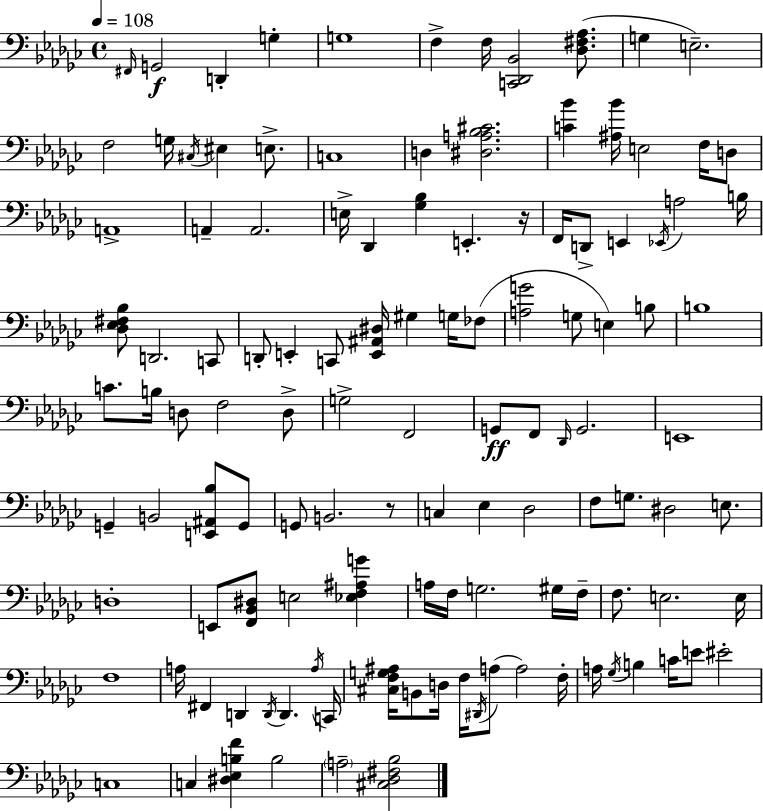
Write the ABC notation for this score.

X:1
T:
M:C
L:1/8
Q:1/4=108
K:Ebm clef=bass
{^F,,/2} !f!=G,,4 .=D,,2 .=G,2 | =G,8 | !accent!F,2 F,/2 [=C,,D,,B,,]4 ([D,^F,A,]3/2 | =G,2 !tenuto!=E,6) |
F,4 =G,/2 {/^C,/2} ^E,2 !accent!=E,3/2 | =C,8 | =D,2 [^D,=A,B,^C]6 | [=CB]2 [^A,B]/2 =E,4 F,/2 =D, |
!accent!=A,,8 | !tenuto!=A,,2 =A,,6 | !accent!=E,/2 D,,2 [G,B,]2 .=E,,3 z/2 | F,,/2 !accent!=D,, =E,,2 {/_E,,/2} =A,4 =B,/2 |
[D,E,^F,B,] =D,,6 =C,, | .=D,, .=E,,2 =C,, [=E,,^A,,^D,]/2 ^G,2 =G,/2 (_F, | [=A,=G]4 =G, =E,2) =B, | =B,8 |
=C3/2 =B,/2 =D, F,4 !accent!=D, | !accent!=G,4 F,,4 | !ff!=G,, F,, {D,,/2} =G,,6 | =E,,8 |
!tenuto!=G,,2 =B,,4 [=E,,^A,,_B,] =G,, | =G,, =B,,6 z | =C,2 E,2 D,4 | F, =G,3/2 ^D,4 =E,3/2 |
.=D,8 | =E,, [F,,B,,^D,] =E,4 [_E,F,^A,=G]2 | =A,/2 F,/2 =G,6 ^G,/2 !tenuto!F,/2 | F,3/2 =E,6 =E,/2 |
F,8 | =A,/2 ^F,,2 =D,,2 {/=D,,/2} =D,,3 {/=A,/2} =C,,/2 | [^C,F,=G,^A,]/2 =B,, =D,/2 F,/2 {/^D,,/2} (=A, =A,4) .F,/2 | =A,/2 {/G,/2} =B,2 =C/2 =E .^E4 |
=C,8 | =C,2 [^D,E,=B,F]2 =B,4 | !tenuto!=A,4 [^C,D,^F,B,]4 |]